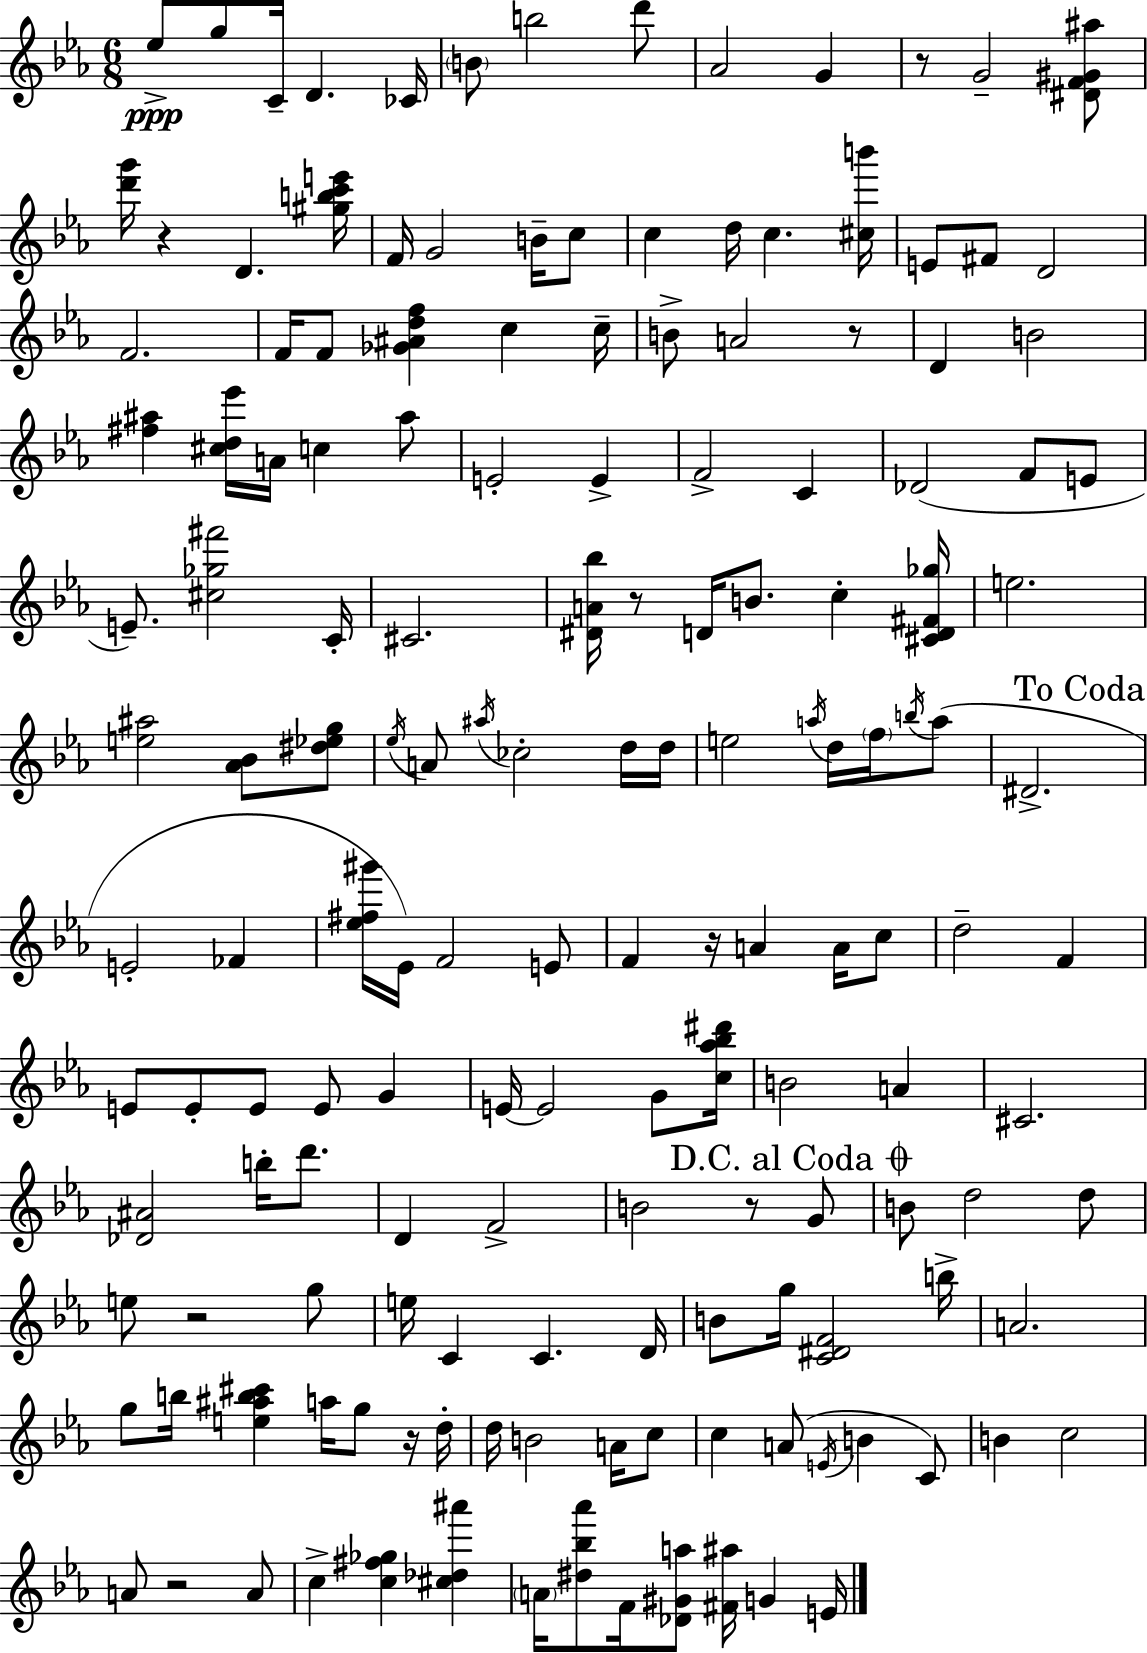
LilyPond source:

{
  \clef treble
  \numericTimeSignature
  \time 6/8
  \key ees \major
  ees''8->\ppp g''8 c'16-- d'4. ces'16 | \parenthesize b'8 b''2 d'''8 | aes'2 g'4 | r8 g'2-- <dis' f' gis' ais''>8 | \break <d''' g'''>16 r4 d'4. <gis'' b'' c''' e'''>16 | f'16 g'2 b'16-- c''8 | c''4 d''16 c''4. <cis'' b'''>16 | e'8 fis'8 d'2 | \break f'2. | f'16 f'8 <ges' ais' d'' f''>4 c''4 c''16-- | b'8-> a'2 r8 | d'4 b'2 | \break <fis'' ais''>4 <cis'' d'' ees'''>16 a'16 c''4 ais''8 | e'2-. e'4-> | f'2-> c'4 | des'2( f'8 e'8 | \break e'8.--) <cis'' ges'' fis'''>2 c'16-. | cis'2. | <dis' a' bes''>16 r8 d'16 b'8. c''4-. <cis' d' fis' ges''>16 | e''2. | \break <e'' ais''>2 <aes' bes'>8 <dis'' ees'' g''>8 | \acciaccatura { ees''16 } a'8 \acciaccatura { ais''16 } ces''2-. d''16 d''16 | e''2 \acciaccatura { a''16 } d''16 \parenthesize f''16 \acciaccatura { b''16 } a''8( | dis'2.-> | \break \once \override Score.RehearsalMark.break-visibility = #begin-of-line-invisible \once \override Score.RehearsalMark.self-alignment-X = #RIGHT \mark "To Coda" e'2-. fes'4 | <ees'' fis'' gis'''>16 ees'16) f'2 e'8 | f'4 r16 a'4 a'16 c''8 | d''2-- f'4 | \break e'8 e'8-. e'8 e'8 g'4 | e'16~ e'2 g'8 <c'' aes'' bes'' dis'''>16 | b'2 a'4 | cis'2. | \break <des' ais'>2 b''16-. d'''8. | d'4 f'2-> | b'2 r8 g'8 | \once \override Score.RehearsalMark.break-visibility = #begin-of-line-invisible \once \override Score.RehearsalMark.self-alignment-X = #RIGHT \mark "D.C. al Coda" <>^\markup { \musicglyph "scripts.coda" } b'8 d''2 d''8 | \break e''8 r2 g''8 | e''16 c'4 c'4. d'16 | b'8 g''16 <c' dis' f'>2 b''16-> | a'2. | \break g''8 b''16 <e'' ais'' b'' cis'''>4 a''16 g''8 r16 d''16-. | d''16 b'2 a'16 c''8 | c''4 a'8( \acciaccatura { e'16 } b'4 c'8) | b'4 c''2 | \break a'8 r2 a'8 | c''4-> <c'' fis'' ges''>4 <cis'' des'' ais'''>4 | \parenthesize a'16 <dis'' bes'' aes'''>8 f'16 <des' gis' a''>8 <fis' ais''>16 g'4 e'16 | \bar "|."
}